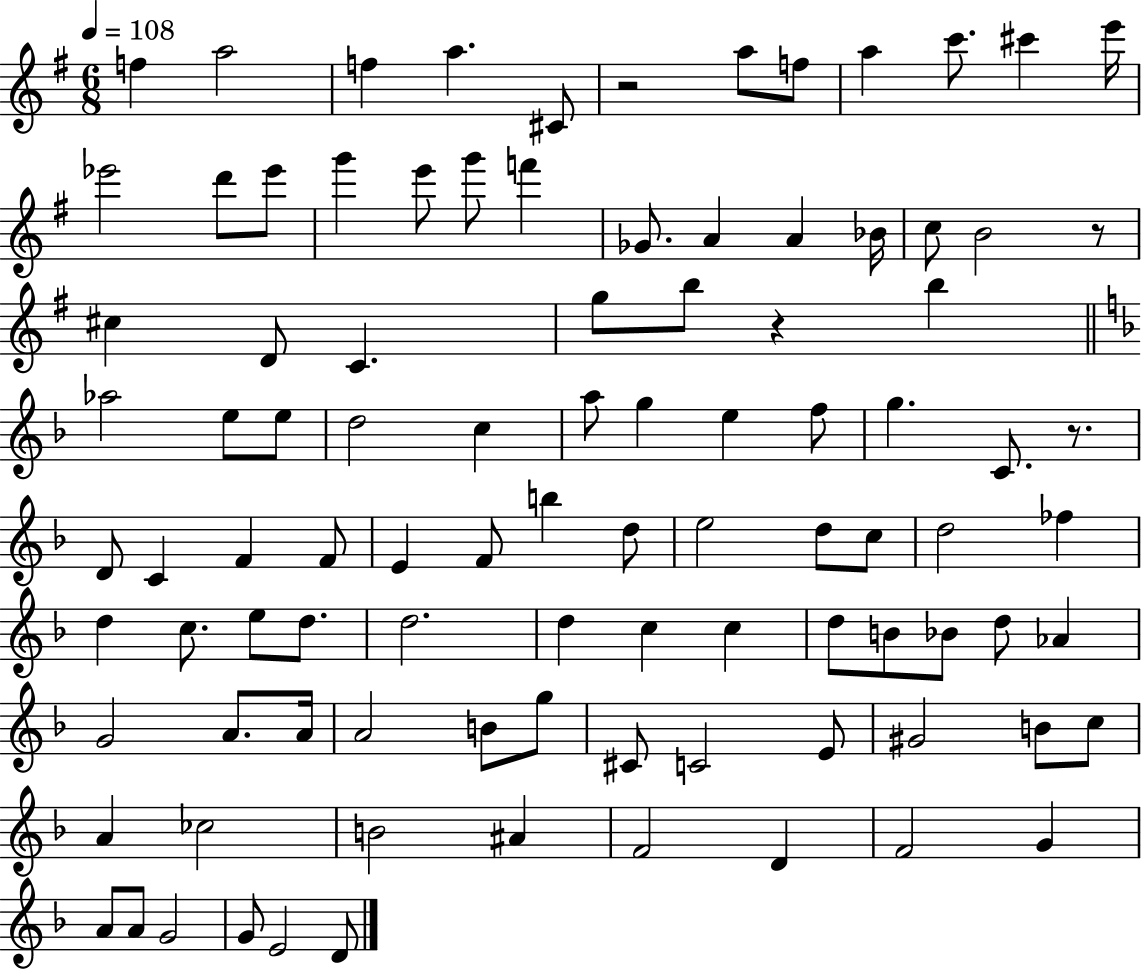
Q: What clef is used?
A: treble